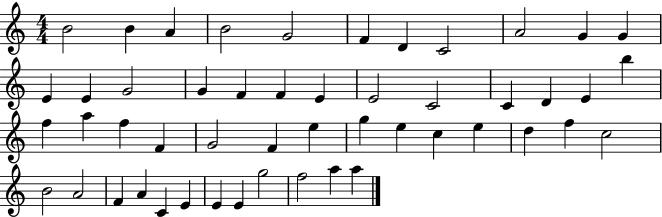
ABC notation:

X:1
T:
M:4/4
L:1/8
K:C
B4 B2 A2 | B4 G4 | F2 D2 C4 | A4 G2 G2 |
E2 E2 G4 | G2 F2 F2 E2 | E4 C4 | C2 D2 E2 b2 |
f2 a2 f2 F2 | G4 F2 e2 | g2 e2 c2 e2 | d2 f2 c4 |
B4 A4 | F2 A2 C2 E2 | E2 E2 g4 | f4 a2 a2 |]